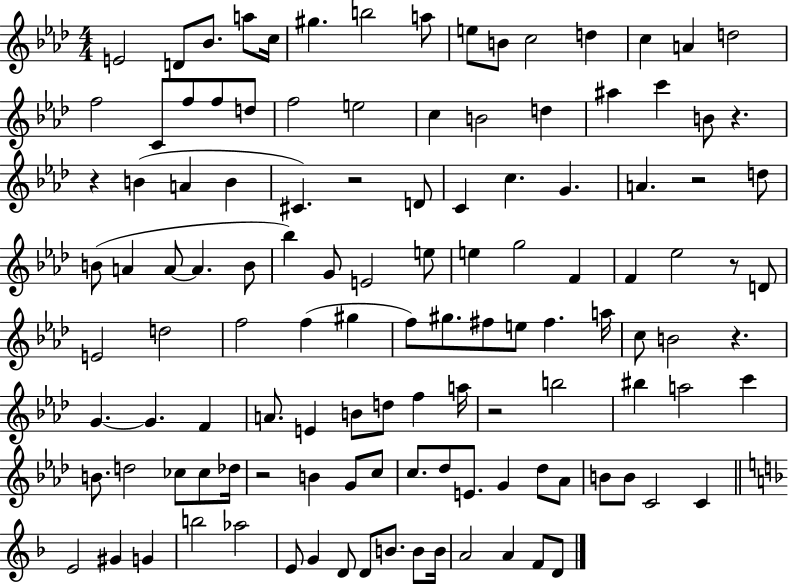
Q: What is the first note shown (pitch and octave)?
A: E4